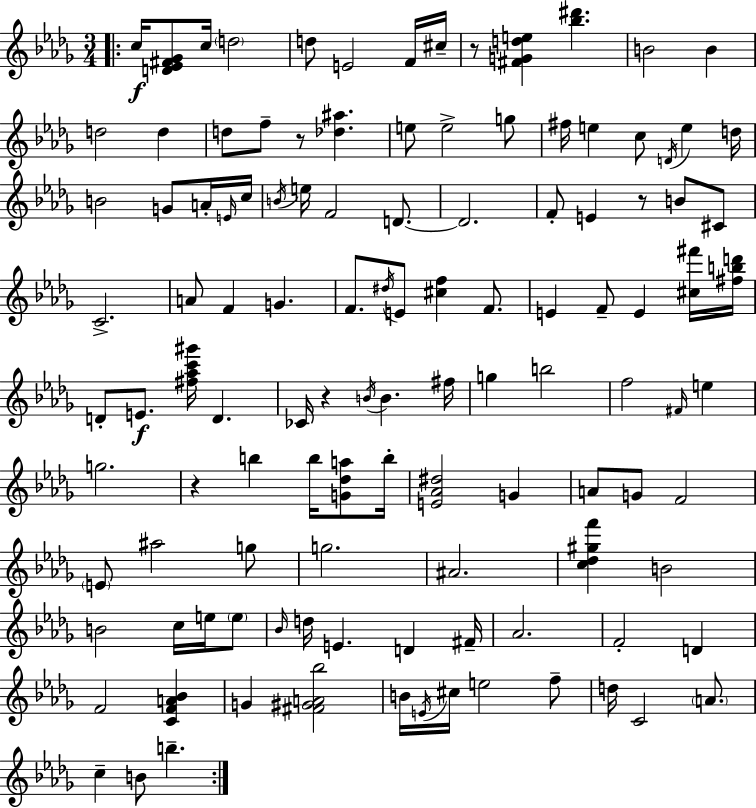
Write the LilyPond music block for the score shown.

{
  \clef treble
  \numericTimeSignature
  \time 3/4
  \key bes \minor
  \repeat volta 2 { \bar ".|:" c''16\f <d' ees' fis' ges'>8 c''16 \parenthesize d''2 | d''8 e'2 f'16 cis''16-- | r8 <fis' g' d'' e''>4 <bes'' dis'''>4. | b'2 b'4 | \break d''2 d''4 | d''8 f''8-- r8 <des'' ais''>4. | e''8 e''2-> g''8 | fis''16 e''4 c''8 \acciaccatura { d'16 } e''4 d''16 | \break b'2 g'8 a'16-. \grace { e'16 } c''16 | \acciaccatura { b'16 } e''16 f'2 d'8.~ | d'2. | f'8-. e'4 r8 b'8 cis'8 | \break c'2.-> | a'8 f'4 g'4. | f'8. \acciaccatura { dis''16 } e'8 <cis'' f''>4 f'8. | e'4 f'8-- e'4 <cis'' fis'''>16 <fis'' b'' d'''>16 | \break d'8-. e'8.\f <fis'' aes'' c''' gis'''>16 d'4. | ces'16 r4 \acciaccatura { b'16 } b'4. fis''16 | g''4 b''2 | f''2 \grace { fis'16 } e''4 | \break g''2. | r4 b''4 b''16 <g' des'' a''>8 b''16-. | <e' aes' dis''>2 g'4 | a'8 g'8 f'2 | \break \parenthesize e'8 ais''2 g''8 | g''2. | ais'2. | <c'' des'' gis'' f'''>4 b'2 | \break b'2 c''16 e''16 \parenthesize e''8 | \grace { bes'16 } d''16 e'4. d'4 fis'16-- | aes'2. | f'2-. d'4 | \break f'2 <c' f' a' bes'>4 | g'4 <fis' gis' a' bes''>2 | b'16 \acciaccatura { e'16 } cis''16 e''2 f''8-- | d''16 c'2 \parenthesize a'8. | \break c''4-- b'8 b''4.-- | }
}